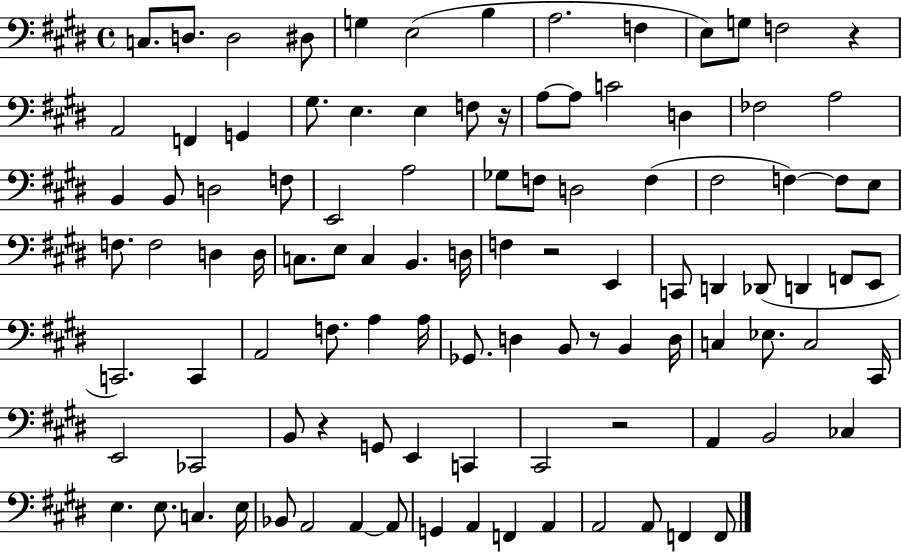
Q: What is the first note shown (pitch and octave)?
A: C3